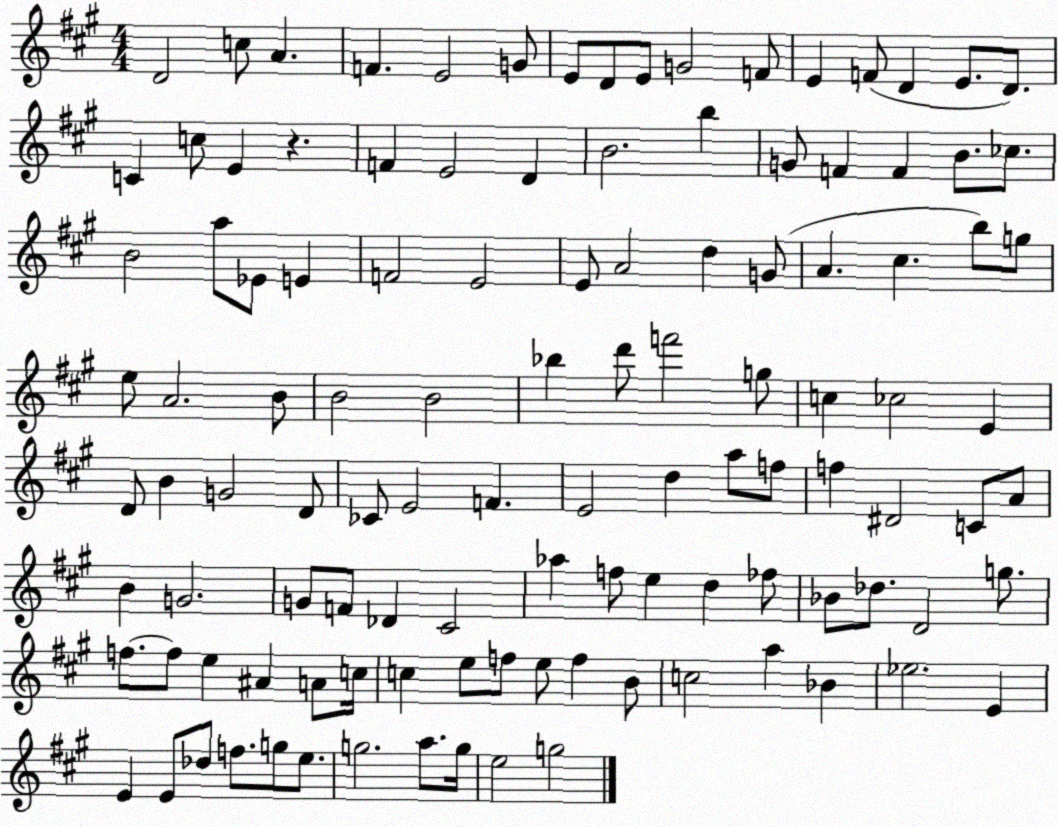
X:1
T:
M:4/4
L:1/8
K:A
D4 =c A3 | =F3 E4 =G | E D E =G4 =F | E2 (=F D2 E3/2 D3/2) |
=C2 =c E2 z3 | =F2 E4 D2 | B6 b2 | =G =F2 =F2 B3/2 _c3/2 |
B4 a _E =E2 | =F4 E4 | E A4 d2 (=G | A3 c3 b) =g |
e A6 B | B4 B4 | _b2 d' =f'4 =g | =c2 _c4 E2 |
D B2 =G4 D | _C E4 =F3 | E4 d2 a =f | =f2 ^D4 =C A |
B2 =G6 | =G =F _D2 C4 | _a2 =f e2 d2 _f | _B _d3/2 =D4 =g3/2 |
=f3/2- =f e2 ^A2 =A =c/2 | =c2 e =f e =f2 B | =c4 a2 _B2 | _e6 =E2 |
E2 E _d =f3/2 =g e3/2 | =g6 a3/2 =g/2 | e4 =g4 |]